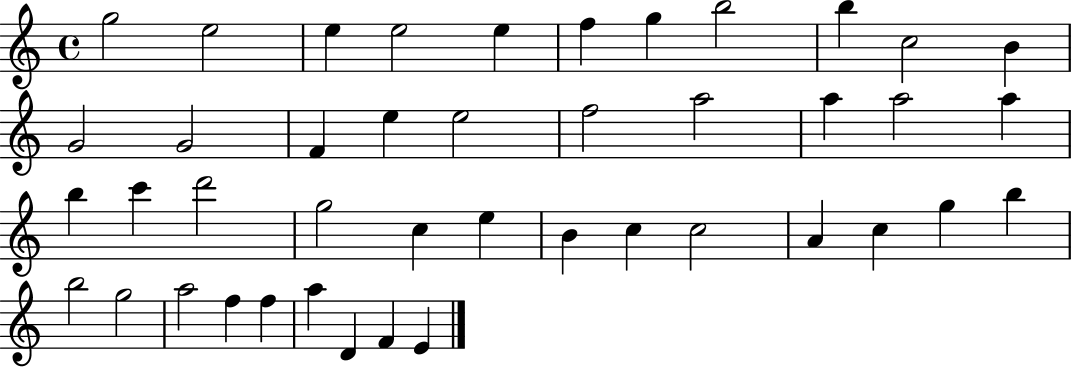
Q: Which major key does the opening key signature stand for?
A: C major